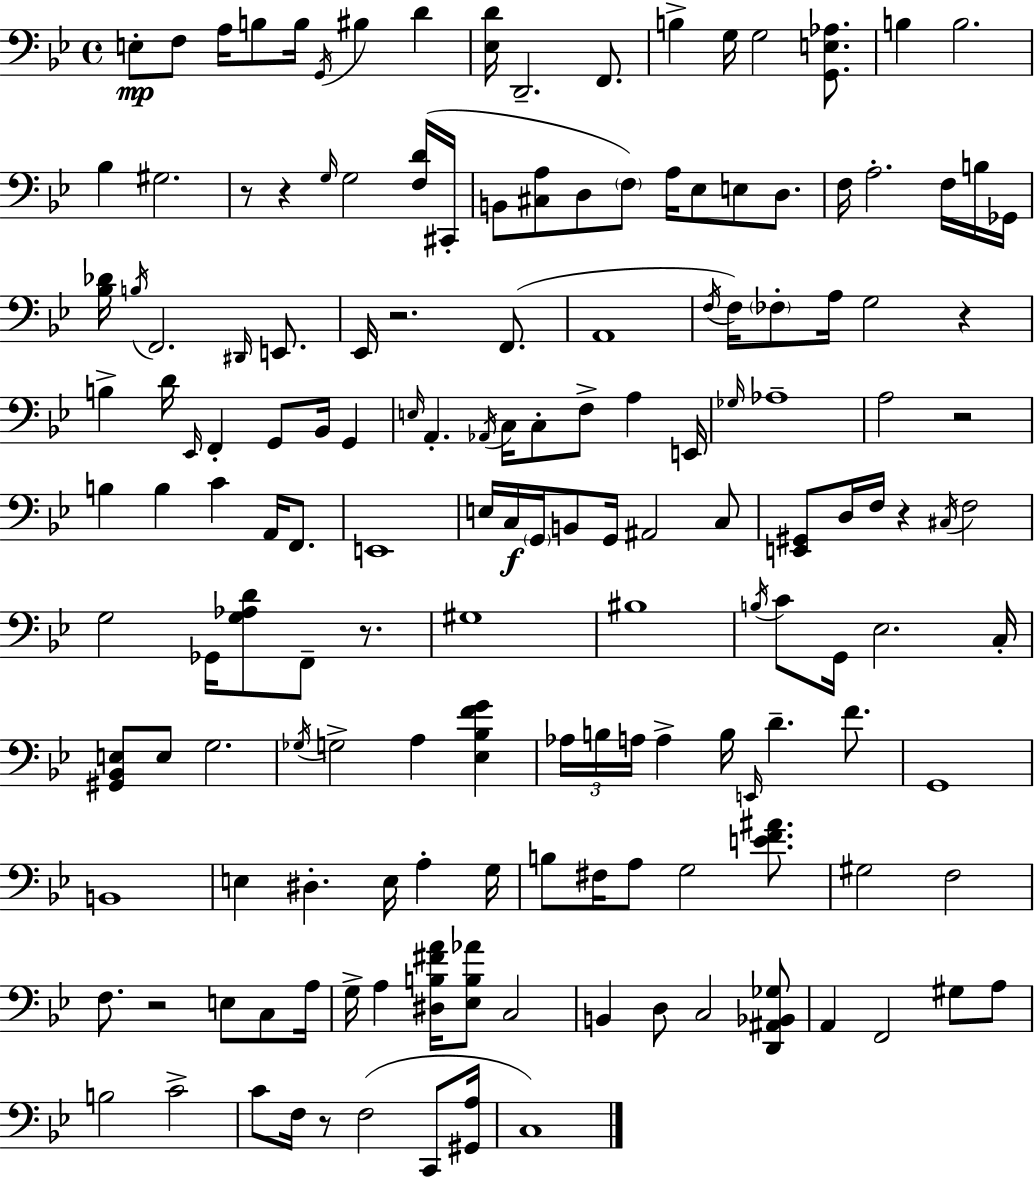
E3/e F3/e A3/s B3/e B3/s {G2/s} B#3/q D4/q [Eb3,D4]/s D2/h. F2/e. B3/q G3/s G3/h [G2,E3,Ab3]/e. B3/q B3/h. Bb3/q G#3/h. R/e R/q {G3/s} G3/h [F3,D4]/s C#2/s B2/e [C#3,A3]/e D3/e F3/e A3/s Eb3/e E3/e D3/e. F3/s A3/h. F3/s B3/s Gb2/s [Bb3,Db4]/s {B3/s} F2/h. {D#2/s} E2/e. Eb2/s R/h. F2/e. A2/w {F3/s} F3/s Fb3/e A3/s G3/h R/q B3/q D4/s {Eb2/s} F2/q G2/e Bb2/s G2/q {E3/s} A2/q. {Ab2/s} C3/s C3/e F3/e A3/q E2/s {Gb3/s} Ab3/w A3/h R/h B3/q B3/q C4/q A2/s F2/e. E2/w E3/s C3/s G2/s B2/e G2/s A#2/h C3/e [E2,G#2]/e D3/s F3/s R/q {C#3/s} F3/h G3/h Gb2/s [G3,Ab3,D4]/e F2/e R/e. G#3/w B#3/w {B3/s} C4/e G2/s Eb3/h. C3/s [G#2,Bb2,E3]/e E3/e G3/h. {Gb3/s} G3/h A3/q [Eb3,Bb3,F4,G4]/q 3(Ab3/s B3/s A3/s) A3/q B3/s {E2/s} D4/q. F4/e. G2/w B2/w E3/q D#3/q. E3/s A3/q G3/s B3/e F#3/s A3/e G3/h [E4,F4,A#4]/e. G#3/h F3/h F3/e. R/h E3/e C3/e A3/s G3/s A3/q [D#3,B3,F#4,A4]/s [Eb3,B3,Ab4]/e C3/h B2/q D3/e C3/h [D2,A#2,Bb2,Gb3]/e A2/q F2/h G#3/e A3/e B3/h C4/h C4/e F3/s R/e F3/h C2/e [G#2,A3]/s C3/w